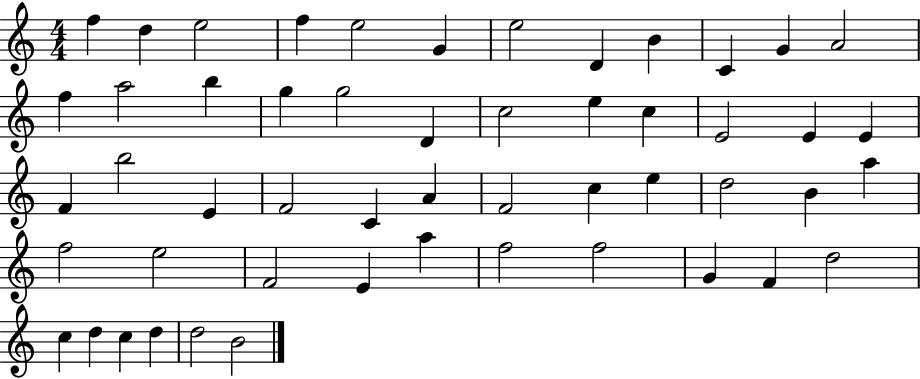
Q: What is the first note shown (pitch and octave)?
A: F5